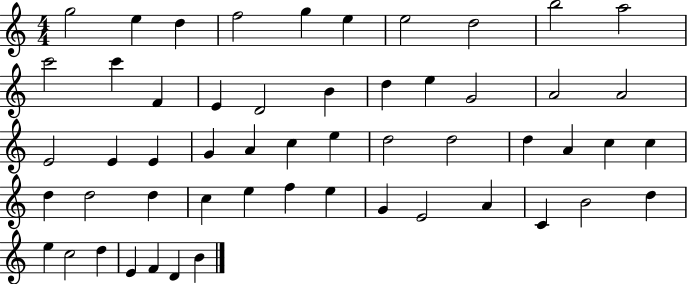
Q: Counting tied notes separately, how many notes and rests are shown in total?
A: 54